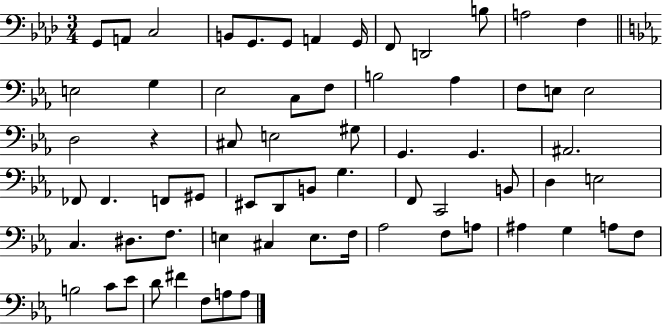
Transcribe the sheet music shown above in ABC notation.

X:1
T:
M:3/4
L:1/8
K:Ab clef=bass
G,, =A,, C,4 | =B,, G,,3/2 G,, =A,,2 G,,/2 | F,, =D,,4 =B, | =A,4 F,2 ||
K:Eb clef=bass
=E,4 G,2 | E,4 C, F, | =B,4 A,2 | F, =E, =E,4 |
D,4 z2 | ^C, =E,4 ^G, | G,,3 G,,3 | ^A,,6 |
_F,, _F,,3 =F,, ^G,, | ^E,, D,, =B,, G,3 | F,, C,,4 =B,, | D,2 =E,4 |
C,3 ^D,3/2 F,3/2 | =E,2 ^C,2 =E,3/2 F,/2 | A,4 F, =A, | ^A,2 G,2 =A, F, |
=B,4 C E | D ^F2 =F, =A, =A, |]